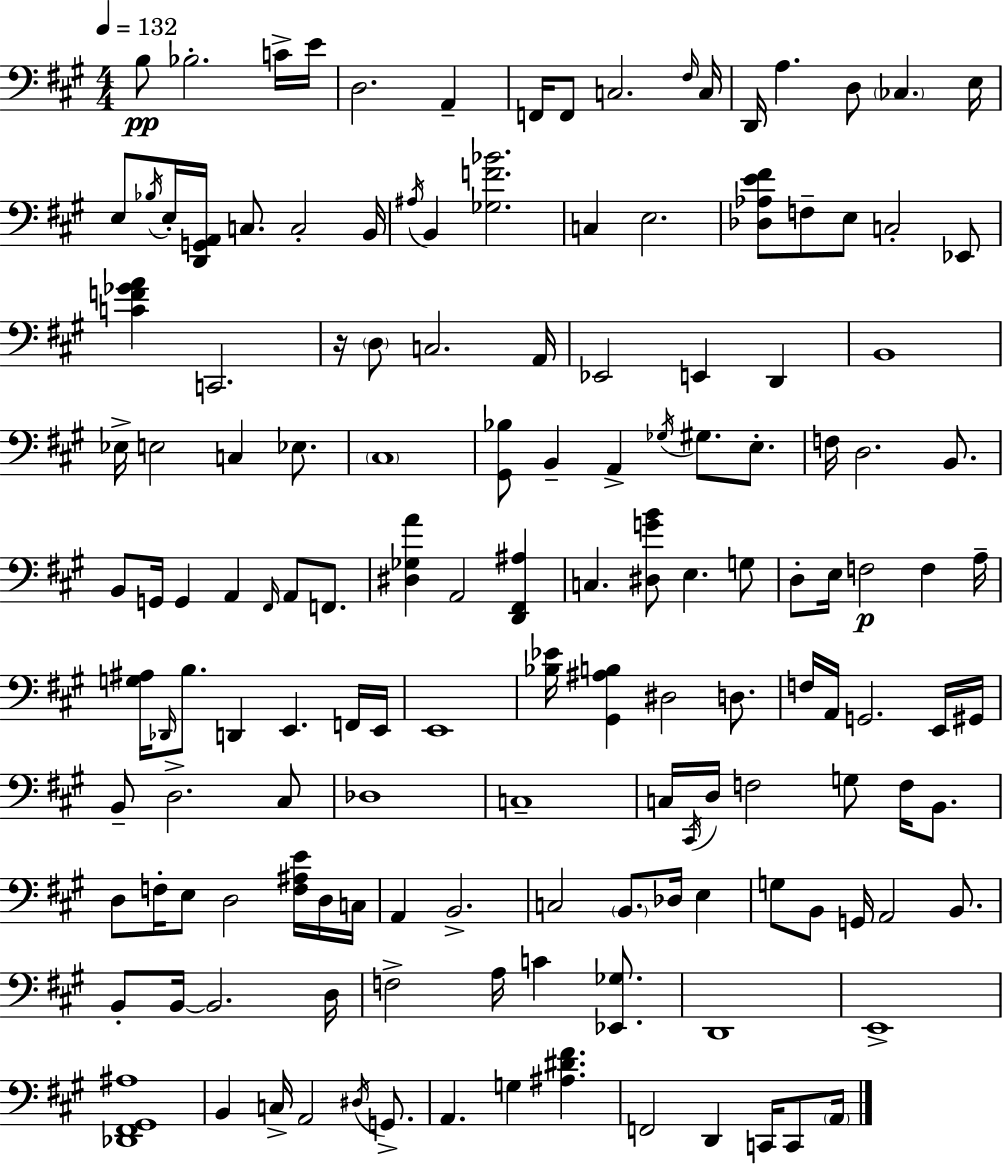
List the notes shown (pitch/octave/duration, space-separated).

B3/e Bb3/h. C4/s E4/s D3/h. A2/q F2/s F2/e C3/h. {F#3/s} C3/s D2/s A3/q. D3/e Cb3/q. E3/s E3/e {Bb3/s} E3/s [D2,G2,A2]/s C3/e. C3/h B2/s {A#3/s} B2/q [Gb3,F4,Bb4]/h. C3/q E3/h. [Db3,Ab3,E4,F#4]/e F3/e E3/e C3/h Eb2/e [C4,F4,Gb4,A4]/q C2/h. R/s D3/e C3/h. A2/s Eb2/h E2/q D2/q B2/w Eb3/s E3/h C3/q Eb3/e. C#3/w [G#2,Bb3]/e B2/q A2/q {Gb3/s} G#3/e. E3/e. F3/s D3/h. B2/e. B2/e G2/s G2/q A2/q {F#2/s} A2/e F2/e. [D#3,Gb3,A4]/q A2/h [D2,F#2,A#3]/q C3/q. [D#3,G4,B4]/e E3/q. G3/e D3/e E3/s F3/h F3/q A3/s [G3,A#3]/s {Db2/s} B3/e. D2/q E2/q. F2/s E2/s E2/w [Bb3,Eb4]/s [G#2,A#3,B3]/q D#3/h D3/e. F3/s A2/s G2/h. E2/s G#2/s B2/e D3/h. C#3/e Db3/w C3/w C3/s {C#2/s} D3/s F3/h G3/e F3/s B2/e. D3/e F3/s E3/e D3/h [F3,A#3,E4]/s D3/s C3/s A2/q B2/h. C3/h B2/e. Db3/s E3/q G3/e B2/e G2/s A2/h B2/e. B2/e B2/s B2/h. D3/s F3/h A3/s C4/q [Eb2,Gb3]/e. D2/w E2/w [Db2,F#2,G#2,A#3]/w B2/q C3/s A2/h {D#3/s} G2/e. A2/q. G3/q [A#3,D#4,F#4]/q. F2/h D2/q C2/s C2/e A2/s